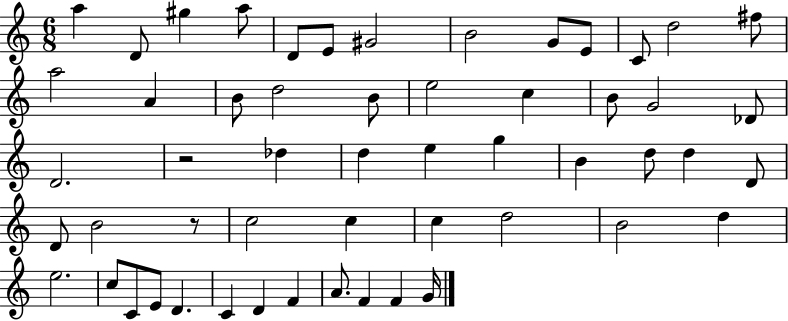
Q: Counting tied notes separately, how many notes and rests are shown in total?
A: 54